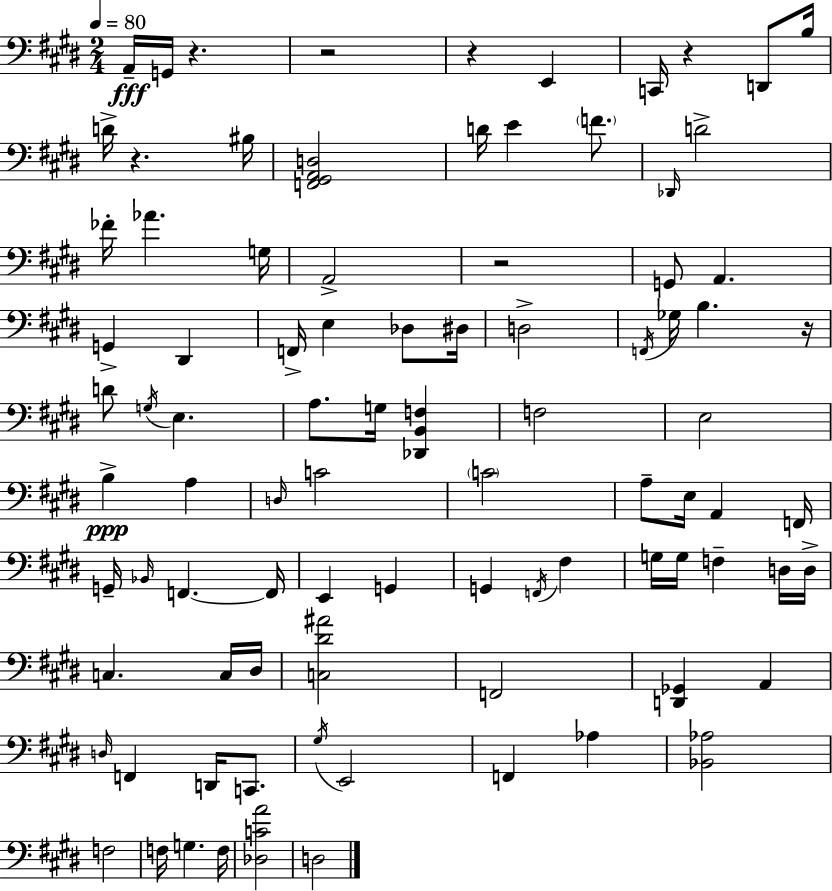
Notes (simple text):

A2/s G2/s R/q. R/h R/q E2/q C2/s R/q D2/e B3/s D4/s R/q. B#3/s [F2,G#2,A2,D3]/h D4/s E4/q F4/e. {Db2/s} D4/h Fb4/s Ab4/q. G3/s A2/h R/h G2/e A2/q. G2/q D#2/q F2/s E3/q Db3/e D#3/s D3/h {F2/s} Gb3/s B3/q. R/s D4/e {G3/s} E3/q. A3/e. G3/s [Db2,B2,F3]/q F3/h E3/h B3/q A3/q {D3/s} C4/h C4/h A3/e E3/s A2/q F2/s G2/s {Bb2/s} F2/q. F2/s E2/q G2/q G2/q {F2/s} F#3/q G3/s G3/s F3/q D3/s D3/s C3/q. C3/s D#3/s [C3,D#4,A#4]/h F2/h [D2,Gb2]/q A2/q {D3/s} F2/q D2/s C2/e. {G#3/s} E2/h F2/q Ab3/q [Bb2,Ab3]/h F3/h F3/s G3/q. F3/s [Db3,C4,A4]/h D3/h